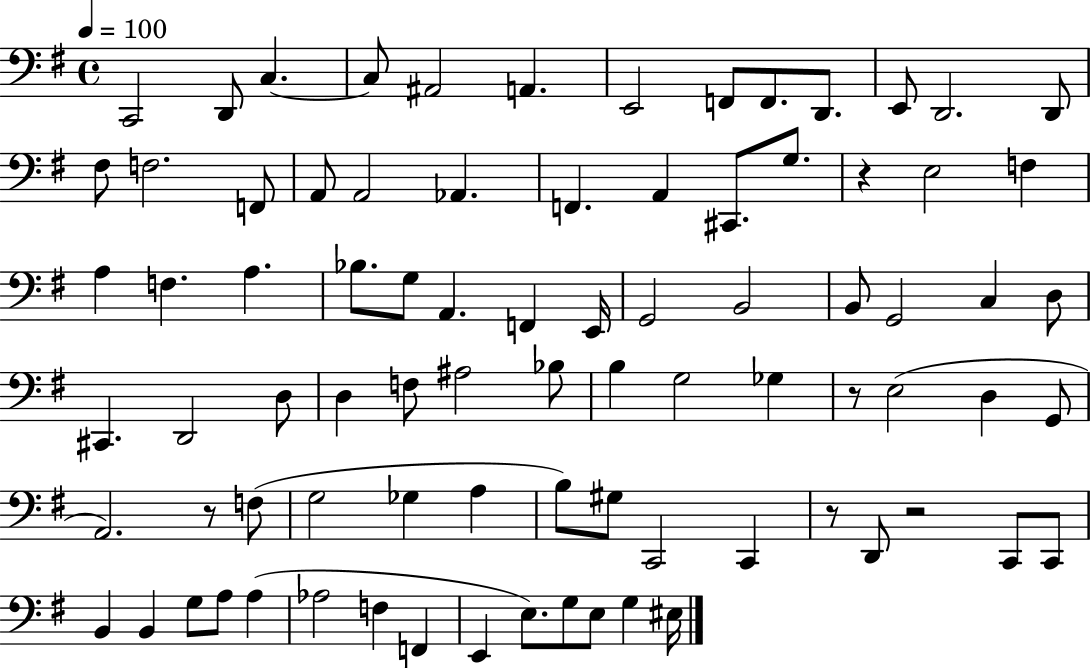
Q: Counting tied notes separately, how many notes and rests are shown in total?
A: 83